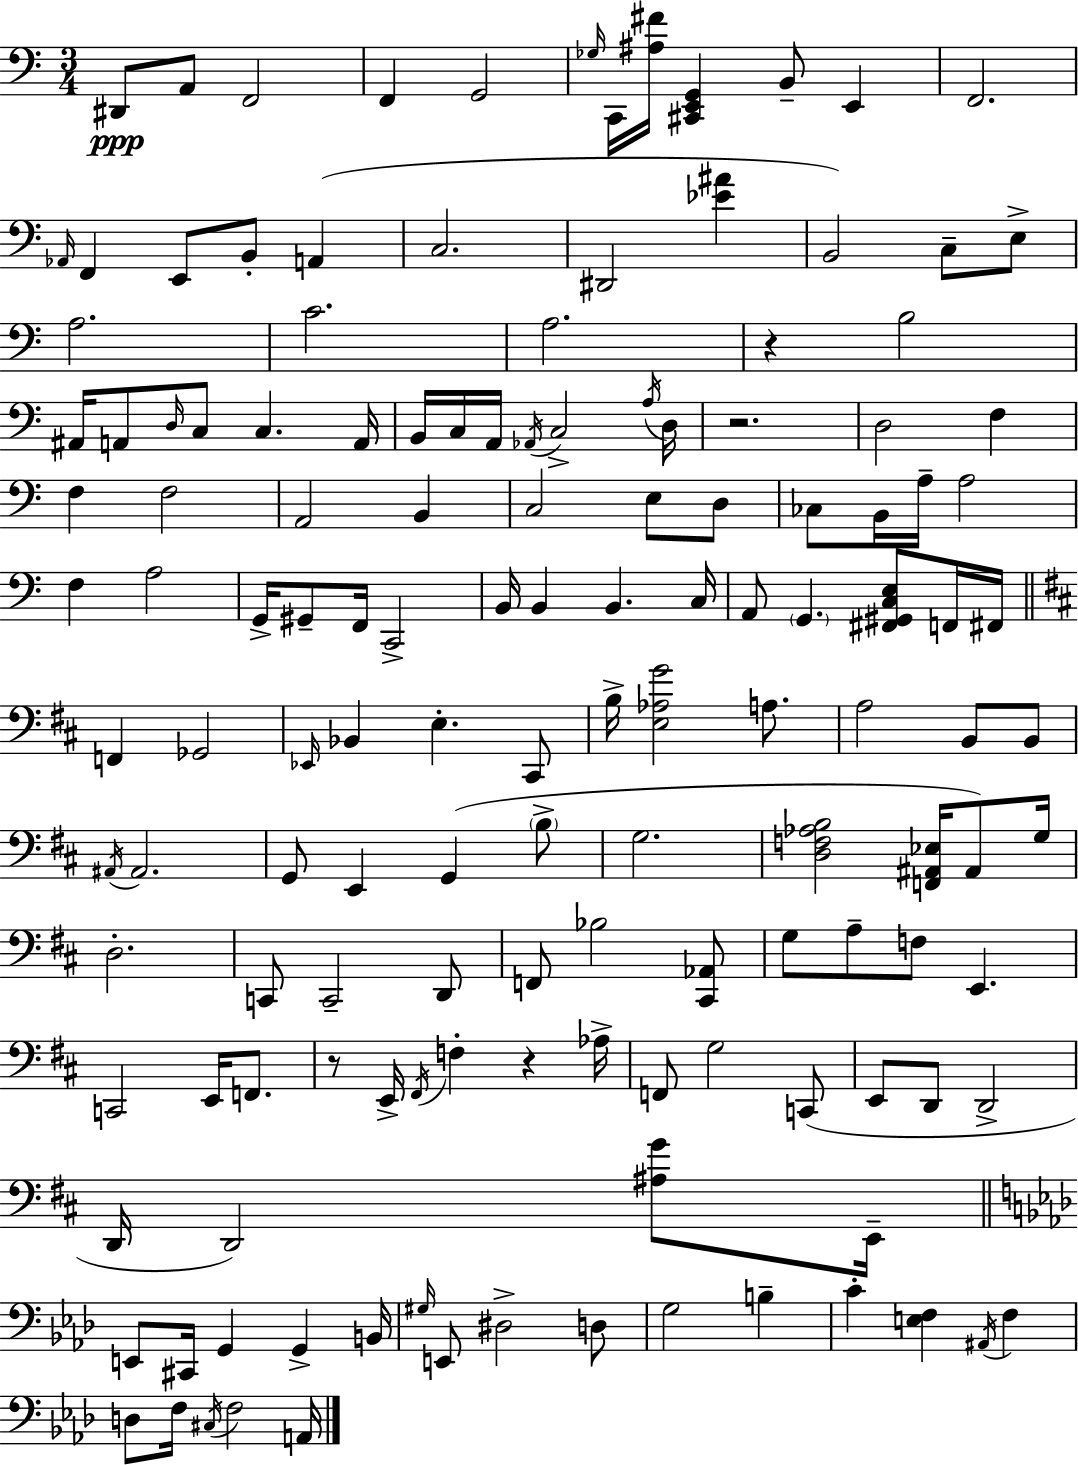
{
  \clef bass
  \numericTimeSignature
  \time 3/4
  \key a \minor
  dis,8\ppp a,8 f,2 | f,4 g,2 | \grace { ges16 } c,16 <ais fis'>16 <cis, e, g,>4 b,8-- e,4 | f,2. | \break \grace { aes,16 } f,4 e,8 b,8-. a,4( | c2. | dis,2 <ees' ais'>4 | b,2) c8-- e8-> | \break a2. | c'2. | a2. | r4 b2 | \break ais,16 a,8 \grace { d16 } c8 c4. a,16 | b,16 c16 a,16 \acciaccatura { aes,16 } c2-> \acciaccatura { a16 } d16 | r2. | d2 f4 | \break f4 f2 | a,2 b,4 | c2 e8 d8 | ces8 b,16 a16-- a2 | \break f4 a2 | g,16-> gis,8-- f,16 c,2-> | b,16 b,4 b,4. c16 | a,8 \parenthesize g,4. <fis, gis, c e>8 f,16 fis,16 | \break \bar "||" \break \key d \major f,4 ges,2 | \grace { ees,16 } bes,4 e4.-. cis,8 | b16-> <e aes g'>2 a8. | a2 b,8 b,8 | \break \acciaccatura { ais,16 } ais,2. | g,8 e,4 g,4( \parenthesize b8-> | g2. | <d f aes b>2 <f, ais, ees>16 ais,8) g16 | \break d2.-. | c,8 c,2-- d,8 | f,8 bes2 <cis, aes,>8 | g8 a8-- f8 e,4. | \break c,2 e,16 f,8. | r8 e,16-> \acciaccatura { fis,16 } f4-. r4 aes16-> | f,8 g2 c,8( | e,8 d,8 d,2-> | \break d,16 d,2) <ais g'>8 e,16-- | \bar "||" \break \key f \minor e,8 cis,16 g,4 g,4-> b,16 | \grace { gis16 } e,8 dis2-> d8 | g2 b4-- | c'4-. <e f>4 \acciaccatura { ais,16 } f4 | \break d8 f16 \acciaccatura { cis16 } f2 a,16 | \bar "|."
}